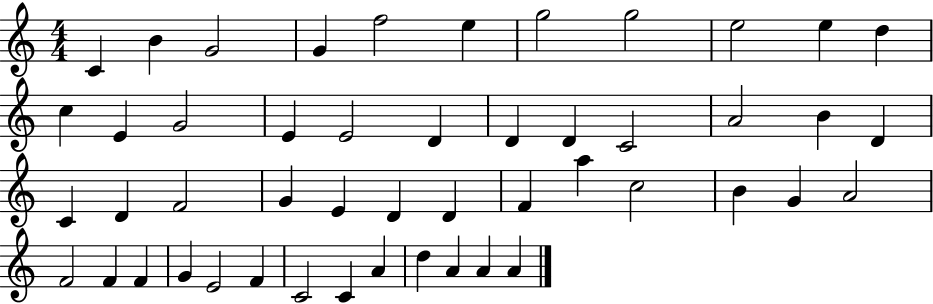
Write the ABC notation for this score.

X:1
T:
M:4/4
L:1/8
K:C
C2 B2 G4 | G2 f4 e2 | g4 g4 | e4 e2 d2 |
c2 E2 G4 | E2 E4 D2 | D2 D2 C4 | A4 B2 D2 |
C2 D2 F4 | G2 E2 D2 D2 | F2 a2 c4 | B2 G2 A4 |
F4 F2 F2 | G2 E4 F2 | C4 C2 A2 | d2 A2 A2 A2 |]